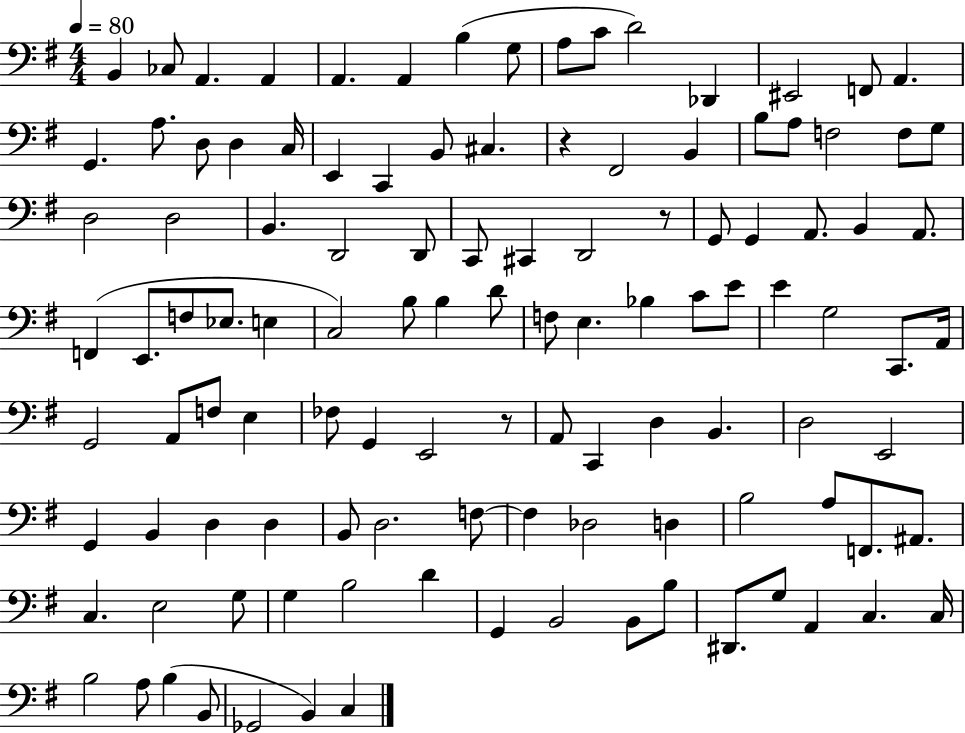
X:1
T:
M:4/4
L:1/8
Q:1/4=80
K:G clef=bass
B,,2 _C, A,,3 A,,2 | A,,3 A,,2 (B,2 G, | A, C D4) _D,,2 | ^E,,4 =F,, A,,3 |
G,,3 A,3/2 D, D,2 C,/2 | E,,2 C,,2 B,, ^C,3 | z2 F,,4 B,,2 | B, A, =F,4 =F, G, |
D,4 D,4 | B,,3 D,,4 D,, | C,, ^C,,2 D,,4 z | G,, G,,2 A,,3/2 B,,2 A,,3/2 |
(=F,,2 E,,3/2 =F, _E,3/2 =E,2 | C,4) B, B,2 D | =F, E,3 _B,2 C E | E2 G,4 C,,3/2 A,,/2 |
G,,4 A,, =F, E,2 | _F, G,,2 E,,4 z | A,, C,,2 D,2 B,,3 | D,4 E,,4 |
G,,2 B,,2 D,2 D,2 | B,, D,6 =F,- | =F,2 _D,4 =D,2 | B,4 A, =F,,3/2 ^A,,3/2 |
C,3 E,4 G, | G,2 B,4 D2 | G,,2 B,,4 B,, B, | ^D,,3/2 G, A,,2 C,3 C,/2 |
B,4 A, (B,2 B,, | _G,,4 B,,2) C,2 |]